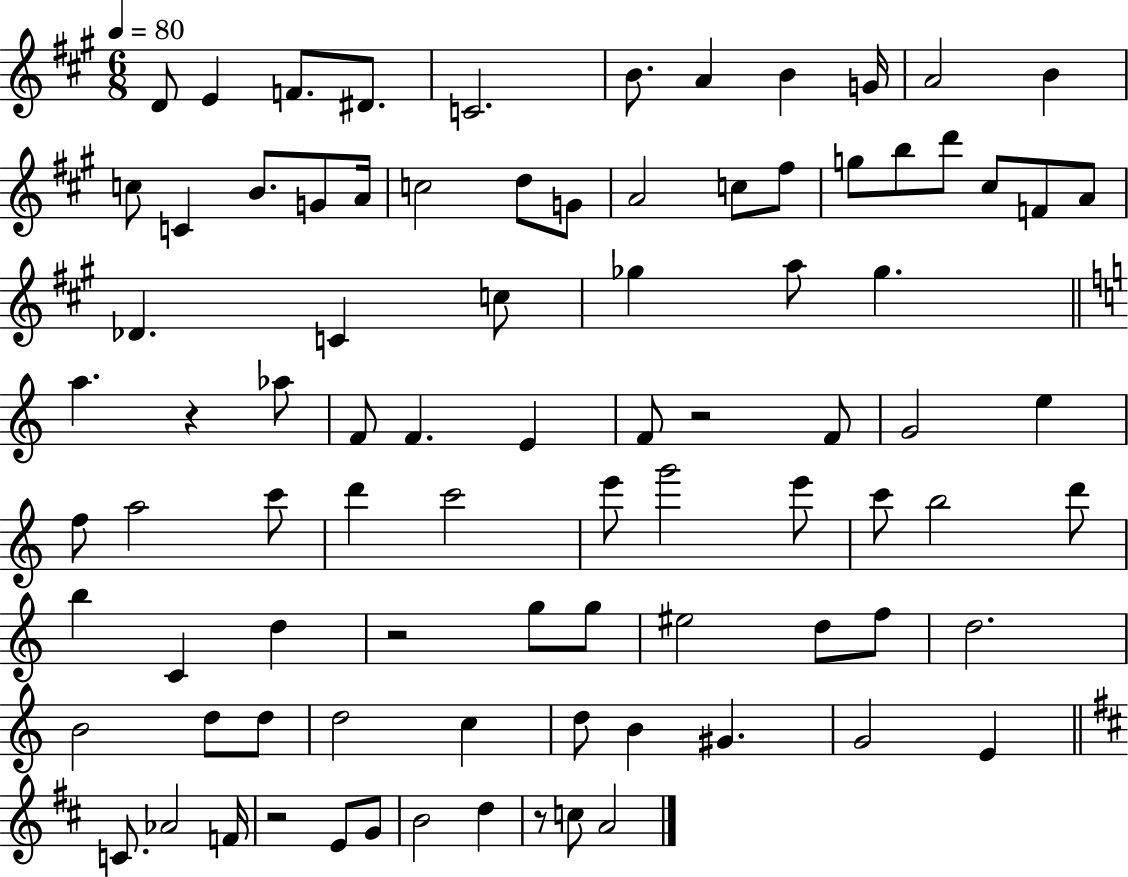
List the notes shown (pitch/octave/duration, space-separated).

D4/e E4/q F4/e. D#4/e. C4/h. B4/e. A4/q B4/q G4/s A4/h B4/q C5/e C4/q B4/e. G4/e A4/s C5/h D5/e G4/e A4/h C5/e F#5/e G5/e B5/e D6/e C#5/e F4/e A4/e Db4/q. C4/q C5/e Gb5/q A5/e Gb5/q. A5/q. R/q Ab5/e F4/e F4/q. E4/q F4/e R/h F4/e G4/h E5/q F5/e A5/h C6/e D6/q C6/h E6/e G6/h E6/e C6/e B5/h D6/e B5/q C4/q D5/q R/h G5/e G5/e E#5/h D5/e F5/e D5/h. B4/h D5/e D5/e D5/h C5/q D5/e B4/q G#4/q. G4/h E4/q C4/e. Ab4/h F4/s R/h E4/e G4/e B4/h D5/q R/e C5/e A4/h